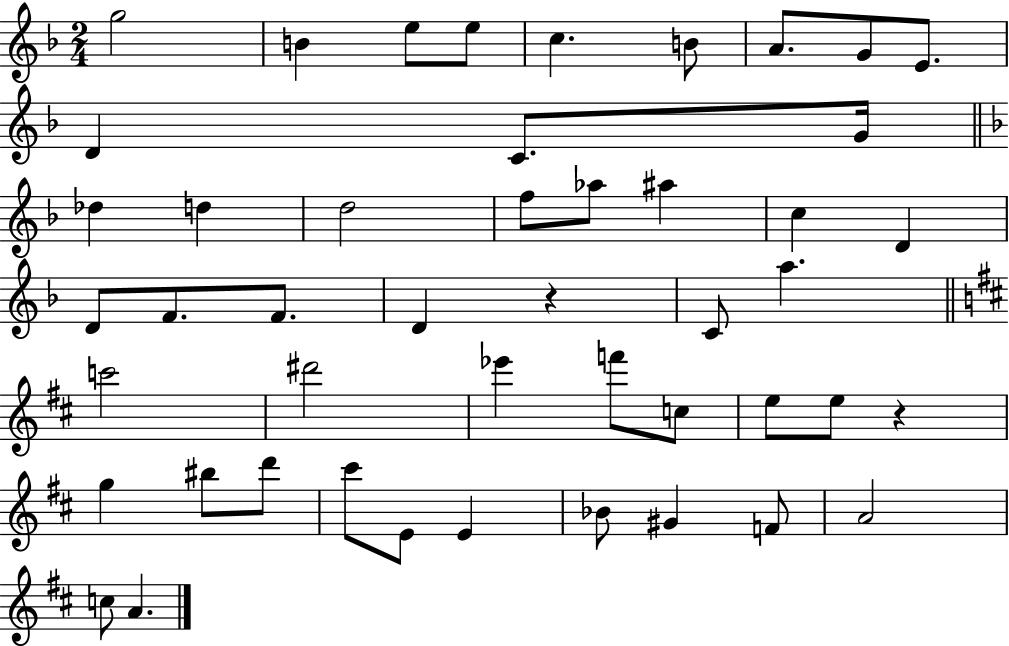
{
  \clef treble
  \numericTimeSignature
  \time 2/4
  \key f \major
  g''2 | b'4 e''8 e''8 | c''4. b'8 | a'8. g'8 e'8. | \break d'4 c'8. g'16 | \bar "||" \break \key d \minor des''4 d''4 | d''2 | f''8 aes''8 ais''4 | c''4 d'4 | \break d'8 f'8. f'8. | d'4 r4 | c'8 a''4. | \bar "||" \break \key d \major c'''2 | dis'''2 | ees'''4 f'''8 c''8 | e''8 e''8 r4 | \break g''4 bis''8 d'''8 | cis'''8 e'8 e'4 | bes'8 gis'4 f'8 | a'2 | \break c''8 a'4. | \bar "|."
}